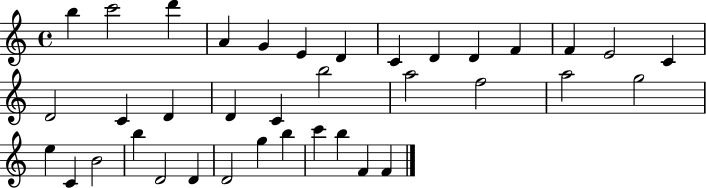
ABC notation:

X:1
T:
M:C
L:1/8
K:C
b2 c'4 d'2 | A2 G2 E2 D2 | C2 D2 D2 F2 | F2 E4 C2 |
D4 C2 D2 | D2 C2 b4 | a4 f4 | a4 g4 |
e2 C2 B4 | b2 D4 D2 | D4 g2 b2 | c'2 b2 F2 F2 |]